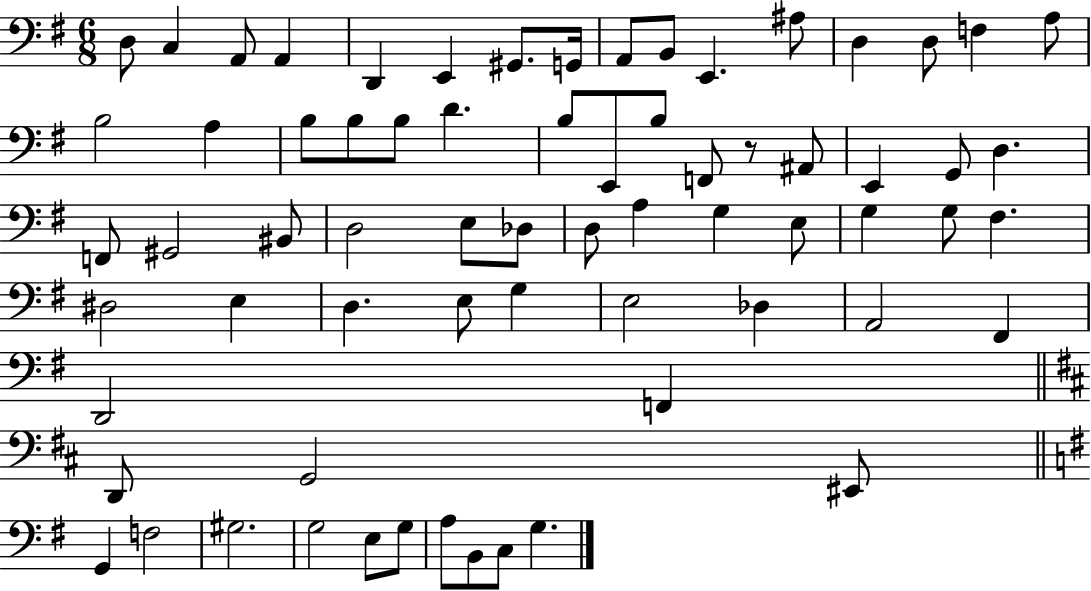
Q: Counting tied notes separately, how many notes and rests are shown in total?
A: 68